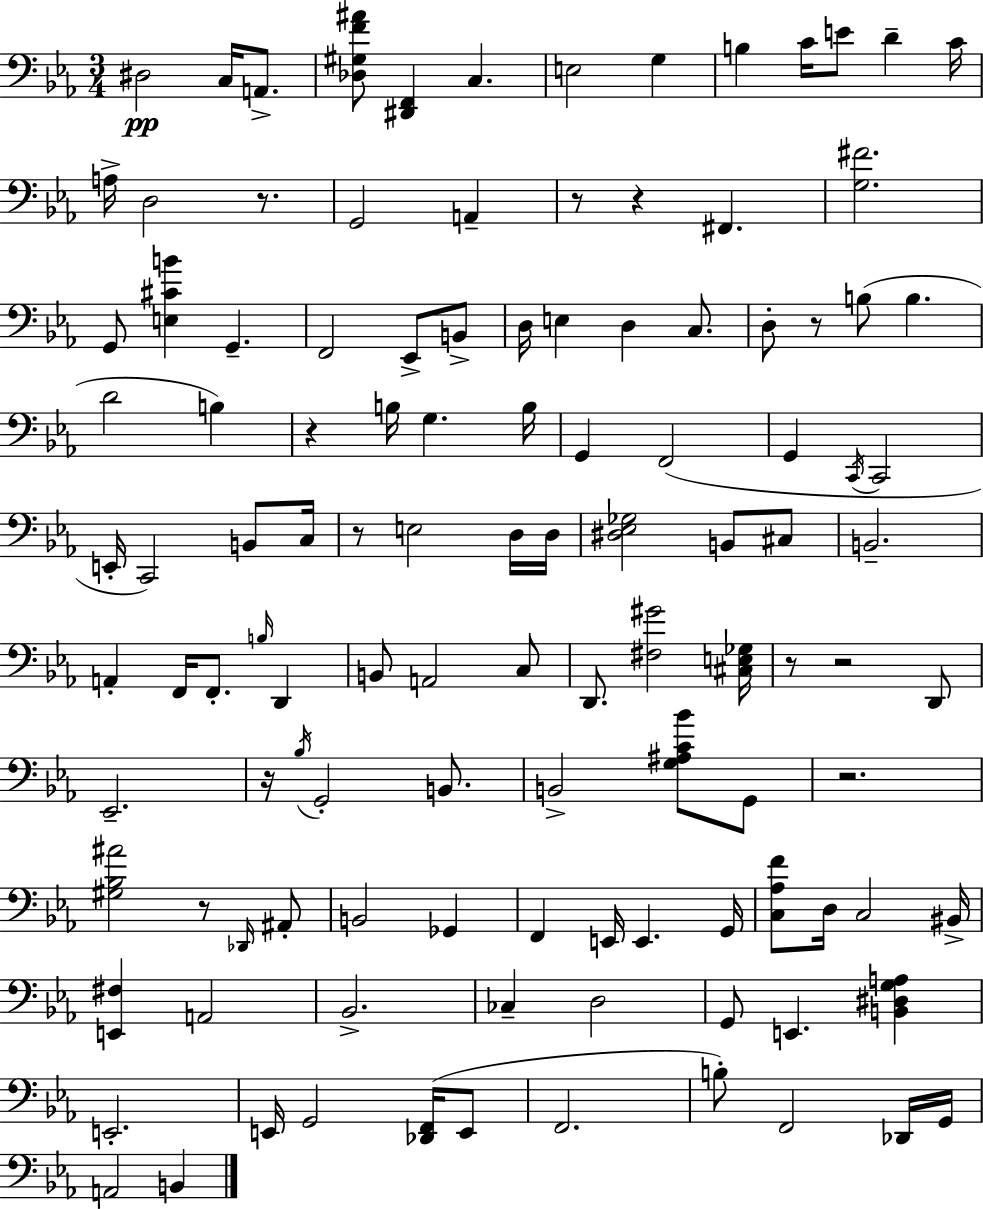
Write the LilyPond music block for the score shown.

{
  \clef bass
  \numericTimeSignature
  \time 3/4
  \key c \minor
  dis2\pp c16 a,8.-> | <des gis f' ais'>8 <dis, f,>4 c4. | e2 g4 | b4 c'16 e'8 d'4-- c'16 | \break a16-> d2 r8. | g,2 a,4-- | r8 r4 fis,4. | <g fis'>2. | \break g,8 <e cis' b'>4 g,4.-- | f,2 ees,8-> b,8-> | d16 e4 d4 c8. | d8-. r8 b8( b4. | \break d'2 b4) | r4 b16 g4. b16 | g,4 f,2( | g,4 \acciaccatura { c,16 } c,2 | \break e,16-. c,2) b,8 c16 | r8 e2 d16 d16 | <dis ees ges>2 b,8 cis8 | b,2.-- | \break a,4-. f,16 f,8.-. \grace { b16 } d,4 | b,8 a,2 c8 | d,8. <fis gis'>2 <cis e ges>16 | r8 r2 d,8 | \break ees,2.-- | r16 \acciaccatura { bes16 } g,2-. b,8. | b,2-> <g ais c' bes'>8 g,8 | r2. | \break <gis bes ais'>2 r8 \grace { des,16 } ais,8-. | b,2 ges,4 | f,4 e,16 e,4. g,16 | <c aes f'>8 d16 c2 bis,16-> | \break <e, fis>4 a,2 | bes,2.-> | ces4-- d2 | g,8 e,4. <b, dis g a>4 | \break e,2.-. | e,16 g,2 <des, f,>16( e,8 | f,2. | b8-.) f,2 des,16 g,16 | \break a,2 b,4 | \bar "|."
}